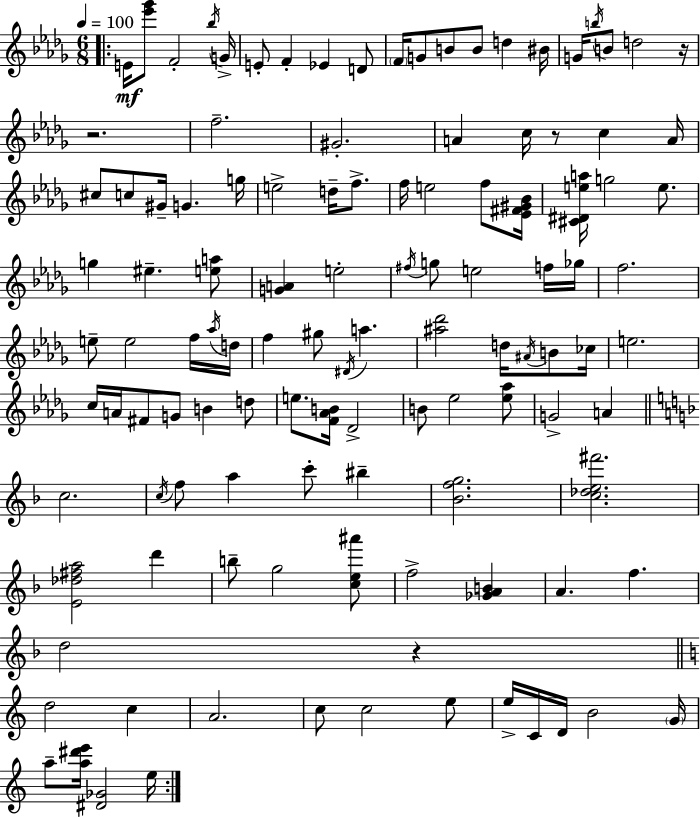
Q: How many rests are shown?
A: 4